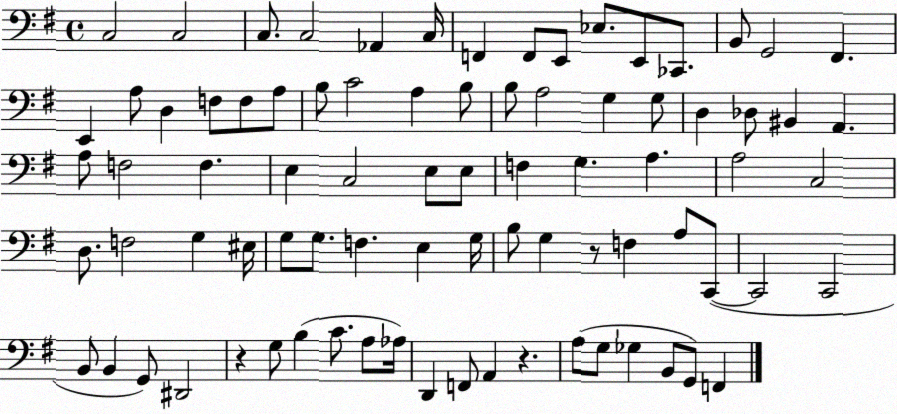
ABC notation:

X:1
T:
M:C
L:1/8
K:G clef=bass
C,4 C,4 | C,3/2 C,4 _A,,2 C,/2 | =F,,2 =F,, E,, _E,3/2 =E,, _C,,3/2 | B,, G,,4 F,,3 |
E,,2 A, D,2 =F, =F, A, | B, C4 A,2 B, | B, A,4 G,2 G, | D,2 _D, ^B,,2 A,,3 |
A, =F,4 =F,3 | E,2 C,4 E, E, | =F,2 G,3 A,3 | A,4 C,4 |
D,3/2 =F,4 G,2 ^E,/2 | G, G,3/2 =F,3 E,2 G,/2 | B, G,2 z =F,2 A, (C,,- | C,,4 C,,4 |
B,, B,,2 G,,) ^D,,4 | z2 G, (B,2 C3/2 A, _A,/2) | D,,2 =F,, A,,2 z3 | (A, G, _G,2 B,, =G,,) =F,,2 |]